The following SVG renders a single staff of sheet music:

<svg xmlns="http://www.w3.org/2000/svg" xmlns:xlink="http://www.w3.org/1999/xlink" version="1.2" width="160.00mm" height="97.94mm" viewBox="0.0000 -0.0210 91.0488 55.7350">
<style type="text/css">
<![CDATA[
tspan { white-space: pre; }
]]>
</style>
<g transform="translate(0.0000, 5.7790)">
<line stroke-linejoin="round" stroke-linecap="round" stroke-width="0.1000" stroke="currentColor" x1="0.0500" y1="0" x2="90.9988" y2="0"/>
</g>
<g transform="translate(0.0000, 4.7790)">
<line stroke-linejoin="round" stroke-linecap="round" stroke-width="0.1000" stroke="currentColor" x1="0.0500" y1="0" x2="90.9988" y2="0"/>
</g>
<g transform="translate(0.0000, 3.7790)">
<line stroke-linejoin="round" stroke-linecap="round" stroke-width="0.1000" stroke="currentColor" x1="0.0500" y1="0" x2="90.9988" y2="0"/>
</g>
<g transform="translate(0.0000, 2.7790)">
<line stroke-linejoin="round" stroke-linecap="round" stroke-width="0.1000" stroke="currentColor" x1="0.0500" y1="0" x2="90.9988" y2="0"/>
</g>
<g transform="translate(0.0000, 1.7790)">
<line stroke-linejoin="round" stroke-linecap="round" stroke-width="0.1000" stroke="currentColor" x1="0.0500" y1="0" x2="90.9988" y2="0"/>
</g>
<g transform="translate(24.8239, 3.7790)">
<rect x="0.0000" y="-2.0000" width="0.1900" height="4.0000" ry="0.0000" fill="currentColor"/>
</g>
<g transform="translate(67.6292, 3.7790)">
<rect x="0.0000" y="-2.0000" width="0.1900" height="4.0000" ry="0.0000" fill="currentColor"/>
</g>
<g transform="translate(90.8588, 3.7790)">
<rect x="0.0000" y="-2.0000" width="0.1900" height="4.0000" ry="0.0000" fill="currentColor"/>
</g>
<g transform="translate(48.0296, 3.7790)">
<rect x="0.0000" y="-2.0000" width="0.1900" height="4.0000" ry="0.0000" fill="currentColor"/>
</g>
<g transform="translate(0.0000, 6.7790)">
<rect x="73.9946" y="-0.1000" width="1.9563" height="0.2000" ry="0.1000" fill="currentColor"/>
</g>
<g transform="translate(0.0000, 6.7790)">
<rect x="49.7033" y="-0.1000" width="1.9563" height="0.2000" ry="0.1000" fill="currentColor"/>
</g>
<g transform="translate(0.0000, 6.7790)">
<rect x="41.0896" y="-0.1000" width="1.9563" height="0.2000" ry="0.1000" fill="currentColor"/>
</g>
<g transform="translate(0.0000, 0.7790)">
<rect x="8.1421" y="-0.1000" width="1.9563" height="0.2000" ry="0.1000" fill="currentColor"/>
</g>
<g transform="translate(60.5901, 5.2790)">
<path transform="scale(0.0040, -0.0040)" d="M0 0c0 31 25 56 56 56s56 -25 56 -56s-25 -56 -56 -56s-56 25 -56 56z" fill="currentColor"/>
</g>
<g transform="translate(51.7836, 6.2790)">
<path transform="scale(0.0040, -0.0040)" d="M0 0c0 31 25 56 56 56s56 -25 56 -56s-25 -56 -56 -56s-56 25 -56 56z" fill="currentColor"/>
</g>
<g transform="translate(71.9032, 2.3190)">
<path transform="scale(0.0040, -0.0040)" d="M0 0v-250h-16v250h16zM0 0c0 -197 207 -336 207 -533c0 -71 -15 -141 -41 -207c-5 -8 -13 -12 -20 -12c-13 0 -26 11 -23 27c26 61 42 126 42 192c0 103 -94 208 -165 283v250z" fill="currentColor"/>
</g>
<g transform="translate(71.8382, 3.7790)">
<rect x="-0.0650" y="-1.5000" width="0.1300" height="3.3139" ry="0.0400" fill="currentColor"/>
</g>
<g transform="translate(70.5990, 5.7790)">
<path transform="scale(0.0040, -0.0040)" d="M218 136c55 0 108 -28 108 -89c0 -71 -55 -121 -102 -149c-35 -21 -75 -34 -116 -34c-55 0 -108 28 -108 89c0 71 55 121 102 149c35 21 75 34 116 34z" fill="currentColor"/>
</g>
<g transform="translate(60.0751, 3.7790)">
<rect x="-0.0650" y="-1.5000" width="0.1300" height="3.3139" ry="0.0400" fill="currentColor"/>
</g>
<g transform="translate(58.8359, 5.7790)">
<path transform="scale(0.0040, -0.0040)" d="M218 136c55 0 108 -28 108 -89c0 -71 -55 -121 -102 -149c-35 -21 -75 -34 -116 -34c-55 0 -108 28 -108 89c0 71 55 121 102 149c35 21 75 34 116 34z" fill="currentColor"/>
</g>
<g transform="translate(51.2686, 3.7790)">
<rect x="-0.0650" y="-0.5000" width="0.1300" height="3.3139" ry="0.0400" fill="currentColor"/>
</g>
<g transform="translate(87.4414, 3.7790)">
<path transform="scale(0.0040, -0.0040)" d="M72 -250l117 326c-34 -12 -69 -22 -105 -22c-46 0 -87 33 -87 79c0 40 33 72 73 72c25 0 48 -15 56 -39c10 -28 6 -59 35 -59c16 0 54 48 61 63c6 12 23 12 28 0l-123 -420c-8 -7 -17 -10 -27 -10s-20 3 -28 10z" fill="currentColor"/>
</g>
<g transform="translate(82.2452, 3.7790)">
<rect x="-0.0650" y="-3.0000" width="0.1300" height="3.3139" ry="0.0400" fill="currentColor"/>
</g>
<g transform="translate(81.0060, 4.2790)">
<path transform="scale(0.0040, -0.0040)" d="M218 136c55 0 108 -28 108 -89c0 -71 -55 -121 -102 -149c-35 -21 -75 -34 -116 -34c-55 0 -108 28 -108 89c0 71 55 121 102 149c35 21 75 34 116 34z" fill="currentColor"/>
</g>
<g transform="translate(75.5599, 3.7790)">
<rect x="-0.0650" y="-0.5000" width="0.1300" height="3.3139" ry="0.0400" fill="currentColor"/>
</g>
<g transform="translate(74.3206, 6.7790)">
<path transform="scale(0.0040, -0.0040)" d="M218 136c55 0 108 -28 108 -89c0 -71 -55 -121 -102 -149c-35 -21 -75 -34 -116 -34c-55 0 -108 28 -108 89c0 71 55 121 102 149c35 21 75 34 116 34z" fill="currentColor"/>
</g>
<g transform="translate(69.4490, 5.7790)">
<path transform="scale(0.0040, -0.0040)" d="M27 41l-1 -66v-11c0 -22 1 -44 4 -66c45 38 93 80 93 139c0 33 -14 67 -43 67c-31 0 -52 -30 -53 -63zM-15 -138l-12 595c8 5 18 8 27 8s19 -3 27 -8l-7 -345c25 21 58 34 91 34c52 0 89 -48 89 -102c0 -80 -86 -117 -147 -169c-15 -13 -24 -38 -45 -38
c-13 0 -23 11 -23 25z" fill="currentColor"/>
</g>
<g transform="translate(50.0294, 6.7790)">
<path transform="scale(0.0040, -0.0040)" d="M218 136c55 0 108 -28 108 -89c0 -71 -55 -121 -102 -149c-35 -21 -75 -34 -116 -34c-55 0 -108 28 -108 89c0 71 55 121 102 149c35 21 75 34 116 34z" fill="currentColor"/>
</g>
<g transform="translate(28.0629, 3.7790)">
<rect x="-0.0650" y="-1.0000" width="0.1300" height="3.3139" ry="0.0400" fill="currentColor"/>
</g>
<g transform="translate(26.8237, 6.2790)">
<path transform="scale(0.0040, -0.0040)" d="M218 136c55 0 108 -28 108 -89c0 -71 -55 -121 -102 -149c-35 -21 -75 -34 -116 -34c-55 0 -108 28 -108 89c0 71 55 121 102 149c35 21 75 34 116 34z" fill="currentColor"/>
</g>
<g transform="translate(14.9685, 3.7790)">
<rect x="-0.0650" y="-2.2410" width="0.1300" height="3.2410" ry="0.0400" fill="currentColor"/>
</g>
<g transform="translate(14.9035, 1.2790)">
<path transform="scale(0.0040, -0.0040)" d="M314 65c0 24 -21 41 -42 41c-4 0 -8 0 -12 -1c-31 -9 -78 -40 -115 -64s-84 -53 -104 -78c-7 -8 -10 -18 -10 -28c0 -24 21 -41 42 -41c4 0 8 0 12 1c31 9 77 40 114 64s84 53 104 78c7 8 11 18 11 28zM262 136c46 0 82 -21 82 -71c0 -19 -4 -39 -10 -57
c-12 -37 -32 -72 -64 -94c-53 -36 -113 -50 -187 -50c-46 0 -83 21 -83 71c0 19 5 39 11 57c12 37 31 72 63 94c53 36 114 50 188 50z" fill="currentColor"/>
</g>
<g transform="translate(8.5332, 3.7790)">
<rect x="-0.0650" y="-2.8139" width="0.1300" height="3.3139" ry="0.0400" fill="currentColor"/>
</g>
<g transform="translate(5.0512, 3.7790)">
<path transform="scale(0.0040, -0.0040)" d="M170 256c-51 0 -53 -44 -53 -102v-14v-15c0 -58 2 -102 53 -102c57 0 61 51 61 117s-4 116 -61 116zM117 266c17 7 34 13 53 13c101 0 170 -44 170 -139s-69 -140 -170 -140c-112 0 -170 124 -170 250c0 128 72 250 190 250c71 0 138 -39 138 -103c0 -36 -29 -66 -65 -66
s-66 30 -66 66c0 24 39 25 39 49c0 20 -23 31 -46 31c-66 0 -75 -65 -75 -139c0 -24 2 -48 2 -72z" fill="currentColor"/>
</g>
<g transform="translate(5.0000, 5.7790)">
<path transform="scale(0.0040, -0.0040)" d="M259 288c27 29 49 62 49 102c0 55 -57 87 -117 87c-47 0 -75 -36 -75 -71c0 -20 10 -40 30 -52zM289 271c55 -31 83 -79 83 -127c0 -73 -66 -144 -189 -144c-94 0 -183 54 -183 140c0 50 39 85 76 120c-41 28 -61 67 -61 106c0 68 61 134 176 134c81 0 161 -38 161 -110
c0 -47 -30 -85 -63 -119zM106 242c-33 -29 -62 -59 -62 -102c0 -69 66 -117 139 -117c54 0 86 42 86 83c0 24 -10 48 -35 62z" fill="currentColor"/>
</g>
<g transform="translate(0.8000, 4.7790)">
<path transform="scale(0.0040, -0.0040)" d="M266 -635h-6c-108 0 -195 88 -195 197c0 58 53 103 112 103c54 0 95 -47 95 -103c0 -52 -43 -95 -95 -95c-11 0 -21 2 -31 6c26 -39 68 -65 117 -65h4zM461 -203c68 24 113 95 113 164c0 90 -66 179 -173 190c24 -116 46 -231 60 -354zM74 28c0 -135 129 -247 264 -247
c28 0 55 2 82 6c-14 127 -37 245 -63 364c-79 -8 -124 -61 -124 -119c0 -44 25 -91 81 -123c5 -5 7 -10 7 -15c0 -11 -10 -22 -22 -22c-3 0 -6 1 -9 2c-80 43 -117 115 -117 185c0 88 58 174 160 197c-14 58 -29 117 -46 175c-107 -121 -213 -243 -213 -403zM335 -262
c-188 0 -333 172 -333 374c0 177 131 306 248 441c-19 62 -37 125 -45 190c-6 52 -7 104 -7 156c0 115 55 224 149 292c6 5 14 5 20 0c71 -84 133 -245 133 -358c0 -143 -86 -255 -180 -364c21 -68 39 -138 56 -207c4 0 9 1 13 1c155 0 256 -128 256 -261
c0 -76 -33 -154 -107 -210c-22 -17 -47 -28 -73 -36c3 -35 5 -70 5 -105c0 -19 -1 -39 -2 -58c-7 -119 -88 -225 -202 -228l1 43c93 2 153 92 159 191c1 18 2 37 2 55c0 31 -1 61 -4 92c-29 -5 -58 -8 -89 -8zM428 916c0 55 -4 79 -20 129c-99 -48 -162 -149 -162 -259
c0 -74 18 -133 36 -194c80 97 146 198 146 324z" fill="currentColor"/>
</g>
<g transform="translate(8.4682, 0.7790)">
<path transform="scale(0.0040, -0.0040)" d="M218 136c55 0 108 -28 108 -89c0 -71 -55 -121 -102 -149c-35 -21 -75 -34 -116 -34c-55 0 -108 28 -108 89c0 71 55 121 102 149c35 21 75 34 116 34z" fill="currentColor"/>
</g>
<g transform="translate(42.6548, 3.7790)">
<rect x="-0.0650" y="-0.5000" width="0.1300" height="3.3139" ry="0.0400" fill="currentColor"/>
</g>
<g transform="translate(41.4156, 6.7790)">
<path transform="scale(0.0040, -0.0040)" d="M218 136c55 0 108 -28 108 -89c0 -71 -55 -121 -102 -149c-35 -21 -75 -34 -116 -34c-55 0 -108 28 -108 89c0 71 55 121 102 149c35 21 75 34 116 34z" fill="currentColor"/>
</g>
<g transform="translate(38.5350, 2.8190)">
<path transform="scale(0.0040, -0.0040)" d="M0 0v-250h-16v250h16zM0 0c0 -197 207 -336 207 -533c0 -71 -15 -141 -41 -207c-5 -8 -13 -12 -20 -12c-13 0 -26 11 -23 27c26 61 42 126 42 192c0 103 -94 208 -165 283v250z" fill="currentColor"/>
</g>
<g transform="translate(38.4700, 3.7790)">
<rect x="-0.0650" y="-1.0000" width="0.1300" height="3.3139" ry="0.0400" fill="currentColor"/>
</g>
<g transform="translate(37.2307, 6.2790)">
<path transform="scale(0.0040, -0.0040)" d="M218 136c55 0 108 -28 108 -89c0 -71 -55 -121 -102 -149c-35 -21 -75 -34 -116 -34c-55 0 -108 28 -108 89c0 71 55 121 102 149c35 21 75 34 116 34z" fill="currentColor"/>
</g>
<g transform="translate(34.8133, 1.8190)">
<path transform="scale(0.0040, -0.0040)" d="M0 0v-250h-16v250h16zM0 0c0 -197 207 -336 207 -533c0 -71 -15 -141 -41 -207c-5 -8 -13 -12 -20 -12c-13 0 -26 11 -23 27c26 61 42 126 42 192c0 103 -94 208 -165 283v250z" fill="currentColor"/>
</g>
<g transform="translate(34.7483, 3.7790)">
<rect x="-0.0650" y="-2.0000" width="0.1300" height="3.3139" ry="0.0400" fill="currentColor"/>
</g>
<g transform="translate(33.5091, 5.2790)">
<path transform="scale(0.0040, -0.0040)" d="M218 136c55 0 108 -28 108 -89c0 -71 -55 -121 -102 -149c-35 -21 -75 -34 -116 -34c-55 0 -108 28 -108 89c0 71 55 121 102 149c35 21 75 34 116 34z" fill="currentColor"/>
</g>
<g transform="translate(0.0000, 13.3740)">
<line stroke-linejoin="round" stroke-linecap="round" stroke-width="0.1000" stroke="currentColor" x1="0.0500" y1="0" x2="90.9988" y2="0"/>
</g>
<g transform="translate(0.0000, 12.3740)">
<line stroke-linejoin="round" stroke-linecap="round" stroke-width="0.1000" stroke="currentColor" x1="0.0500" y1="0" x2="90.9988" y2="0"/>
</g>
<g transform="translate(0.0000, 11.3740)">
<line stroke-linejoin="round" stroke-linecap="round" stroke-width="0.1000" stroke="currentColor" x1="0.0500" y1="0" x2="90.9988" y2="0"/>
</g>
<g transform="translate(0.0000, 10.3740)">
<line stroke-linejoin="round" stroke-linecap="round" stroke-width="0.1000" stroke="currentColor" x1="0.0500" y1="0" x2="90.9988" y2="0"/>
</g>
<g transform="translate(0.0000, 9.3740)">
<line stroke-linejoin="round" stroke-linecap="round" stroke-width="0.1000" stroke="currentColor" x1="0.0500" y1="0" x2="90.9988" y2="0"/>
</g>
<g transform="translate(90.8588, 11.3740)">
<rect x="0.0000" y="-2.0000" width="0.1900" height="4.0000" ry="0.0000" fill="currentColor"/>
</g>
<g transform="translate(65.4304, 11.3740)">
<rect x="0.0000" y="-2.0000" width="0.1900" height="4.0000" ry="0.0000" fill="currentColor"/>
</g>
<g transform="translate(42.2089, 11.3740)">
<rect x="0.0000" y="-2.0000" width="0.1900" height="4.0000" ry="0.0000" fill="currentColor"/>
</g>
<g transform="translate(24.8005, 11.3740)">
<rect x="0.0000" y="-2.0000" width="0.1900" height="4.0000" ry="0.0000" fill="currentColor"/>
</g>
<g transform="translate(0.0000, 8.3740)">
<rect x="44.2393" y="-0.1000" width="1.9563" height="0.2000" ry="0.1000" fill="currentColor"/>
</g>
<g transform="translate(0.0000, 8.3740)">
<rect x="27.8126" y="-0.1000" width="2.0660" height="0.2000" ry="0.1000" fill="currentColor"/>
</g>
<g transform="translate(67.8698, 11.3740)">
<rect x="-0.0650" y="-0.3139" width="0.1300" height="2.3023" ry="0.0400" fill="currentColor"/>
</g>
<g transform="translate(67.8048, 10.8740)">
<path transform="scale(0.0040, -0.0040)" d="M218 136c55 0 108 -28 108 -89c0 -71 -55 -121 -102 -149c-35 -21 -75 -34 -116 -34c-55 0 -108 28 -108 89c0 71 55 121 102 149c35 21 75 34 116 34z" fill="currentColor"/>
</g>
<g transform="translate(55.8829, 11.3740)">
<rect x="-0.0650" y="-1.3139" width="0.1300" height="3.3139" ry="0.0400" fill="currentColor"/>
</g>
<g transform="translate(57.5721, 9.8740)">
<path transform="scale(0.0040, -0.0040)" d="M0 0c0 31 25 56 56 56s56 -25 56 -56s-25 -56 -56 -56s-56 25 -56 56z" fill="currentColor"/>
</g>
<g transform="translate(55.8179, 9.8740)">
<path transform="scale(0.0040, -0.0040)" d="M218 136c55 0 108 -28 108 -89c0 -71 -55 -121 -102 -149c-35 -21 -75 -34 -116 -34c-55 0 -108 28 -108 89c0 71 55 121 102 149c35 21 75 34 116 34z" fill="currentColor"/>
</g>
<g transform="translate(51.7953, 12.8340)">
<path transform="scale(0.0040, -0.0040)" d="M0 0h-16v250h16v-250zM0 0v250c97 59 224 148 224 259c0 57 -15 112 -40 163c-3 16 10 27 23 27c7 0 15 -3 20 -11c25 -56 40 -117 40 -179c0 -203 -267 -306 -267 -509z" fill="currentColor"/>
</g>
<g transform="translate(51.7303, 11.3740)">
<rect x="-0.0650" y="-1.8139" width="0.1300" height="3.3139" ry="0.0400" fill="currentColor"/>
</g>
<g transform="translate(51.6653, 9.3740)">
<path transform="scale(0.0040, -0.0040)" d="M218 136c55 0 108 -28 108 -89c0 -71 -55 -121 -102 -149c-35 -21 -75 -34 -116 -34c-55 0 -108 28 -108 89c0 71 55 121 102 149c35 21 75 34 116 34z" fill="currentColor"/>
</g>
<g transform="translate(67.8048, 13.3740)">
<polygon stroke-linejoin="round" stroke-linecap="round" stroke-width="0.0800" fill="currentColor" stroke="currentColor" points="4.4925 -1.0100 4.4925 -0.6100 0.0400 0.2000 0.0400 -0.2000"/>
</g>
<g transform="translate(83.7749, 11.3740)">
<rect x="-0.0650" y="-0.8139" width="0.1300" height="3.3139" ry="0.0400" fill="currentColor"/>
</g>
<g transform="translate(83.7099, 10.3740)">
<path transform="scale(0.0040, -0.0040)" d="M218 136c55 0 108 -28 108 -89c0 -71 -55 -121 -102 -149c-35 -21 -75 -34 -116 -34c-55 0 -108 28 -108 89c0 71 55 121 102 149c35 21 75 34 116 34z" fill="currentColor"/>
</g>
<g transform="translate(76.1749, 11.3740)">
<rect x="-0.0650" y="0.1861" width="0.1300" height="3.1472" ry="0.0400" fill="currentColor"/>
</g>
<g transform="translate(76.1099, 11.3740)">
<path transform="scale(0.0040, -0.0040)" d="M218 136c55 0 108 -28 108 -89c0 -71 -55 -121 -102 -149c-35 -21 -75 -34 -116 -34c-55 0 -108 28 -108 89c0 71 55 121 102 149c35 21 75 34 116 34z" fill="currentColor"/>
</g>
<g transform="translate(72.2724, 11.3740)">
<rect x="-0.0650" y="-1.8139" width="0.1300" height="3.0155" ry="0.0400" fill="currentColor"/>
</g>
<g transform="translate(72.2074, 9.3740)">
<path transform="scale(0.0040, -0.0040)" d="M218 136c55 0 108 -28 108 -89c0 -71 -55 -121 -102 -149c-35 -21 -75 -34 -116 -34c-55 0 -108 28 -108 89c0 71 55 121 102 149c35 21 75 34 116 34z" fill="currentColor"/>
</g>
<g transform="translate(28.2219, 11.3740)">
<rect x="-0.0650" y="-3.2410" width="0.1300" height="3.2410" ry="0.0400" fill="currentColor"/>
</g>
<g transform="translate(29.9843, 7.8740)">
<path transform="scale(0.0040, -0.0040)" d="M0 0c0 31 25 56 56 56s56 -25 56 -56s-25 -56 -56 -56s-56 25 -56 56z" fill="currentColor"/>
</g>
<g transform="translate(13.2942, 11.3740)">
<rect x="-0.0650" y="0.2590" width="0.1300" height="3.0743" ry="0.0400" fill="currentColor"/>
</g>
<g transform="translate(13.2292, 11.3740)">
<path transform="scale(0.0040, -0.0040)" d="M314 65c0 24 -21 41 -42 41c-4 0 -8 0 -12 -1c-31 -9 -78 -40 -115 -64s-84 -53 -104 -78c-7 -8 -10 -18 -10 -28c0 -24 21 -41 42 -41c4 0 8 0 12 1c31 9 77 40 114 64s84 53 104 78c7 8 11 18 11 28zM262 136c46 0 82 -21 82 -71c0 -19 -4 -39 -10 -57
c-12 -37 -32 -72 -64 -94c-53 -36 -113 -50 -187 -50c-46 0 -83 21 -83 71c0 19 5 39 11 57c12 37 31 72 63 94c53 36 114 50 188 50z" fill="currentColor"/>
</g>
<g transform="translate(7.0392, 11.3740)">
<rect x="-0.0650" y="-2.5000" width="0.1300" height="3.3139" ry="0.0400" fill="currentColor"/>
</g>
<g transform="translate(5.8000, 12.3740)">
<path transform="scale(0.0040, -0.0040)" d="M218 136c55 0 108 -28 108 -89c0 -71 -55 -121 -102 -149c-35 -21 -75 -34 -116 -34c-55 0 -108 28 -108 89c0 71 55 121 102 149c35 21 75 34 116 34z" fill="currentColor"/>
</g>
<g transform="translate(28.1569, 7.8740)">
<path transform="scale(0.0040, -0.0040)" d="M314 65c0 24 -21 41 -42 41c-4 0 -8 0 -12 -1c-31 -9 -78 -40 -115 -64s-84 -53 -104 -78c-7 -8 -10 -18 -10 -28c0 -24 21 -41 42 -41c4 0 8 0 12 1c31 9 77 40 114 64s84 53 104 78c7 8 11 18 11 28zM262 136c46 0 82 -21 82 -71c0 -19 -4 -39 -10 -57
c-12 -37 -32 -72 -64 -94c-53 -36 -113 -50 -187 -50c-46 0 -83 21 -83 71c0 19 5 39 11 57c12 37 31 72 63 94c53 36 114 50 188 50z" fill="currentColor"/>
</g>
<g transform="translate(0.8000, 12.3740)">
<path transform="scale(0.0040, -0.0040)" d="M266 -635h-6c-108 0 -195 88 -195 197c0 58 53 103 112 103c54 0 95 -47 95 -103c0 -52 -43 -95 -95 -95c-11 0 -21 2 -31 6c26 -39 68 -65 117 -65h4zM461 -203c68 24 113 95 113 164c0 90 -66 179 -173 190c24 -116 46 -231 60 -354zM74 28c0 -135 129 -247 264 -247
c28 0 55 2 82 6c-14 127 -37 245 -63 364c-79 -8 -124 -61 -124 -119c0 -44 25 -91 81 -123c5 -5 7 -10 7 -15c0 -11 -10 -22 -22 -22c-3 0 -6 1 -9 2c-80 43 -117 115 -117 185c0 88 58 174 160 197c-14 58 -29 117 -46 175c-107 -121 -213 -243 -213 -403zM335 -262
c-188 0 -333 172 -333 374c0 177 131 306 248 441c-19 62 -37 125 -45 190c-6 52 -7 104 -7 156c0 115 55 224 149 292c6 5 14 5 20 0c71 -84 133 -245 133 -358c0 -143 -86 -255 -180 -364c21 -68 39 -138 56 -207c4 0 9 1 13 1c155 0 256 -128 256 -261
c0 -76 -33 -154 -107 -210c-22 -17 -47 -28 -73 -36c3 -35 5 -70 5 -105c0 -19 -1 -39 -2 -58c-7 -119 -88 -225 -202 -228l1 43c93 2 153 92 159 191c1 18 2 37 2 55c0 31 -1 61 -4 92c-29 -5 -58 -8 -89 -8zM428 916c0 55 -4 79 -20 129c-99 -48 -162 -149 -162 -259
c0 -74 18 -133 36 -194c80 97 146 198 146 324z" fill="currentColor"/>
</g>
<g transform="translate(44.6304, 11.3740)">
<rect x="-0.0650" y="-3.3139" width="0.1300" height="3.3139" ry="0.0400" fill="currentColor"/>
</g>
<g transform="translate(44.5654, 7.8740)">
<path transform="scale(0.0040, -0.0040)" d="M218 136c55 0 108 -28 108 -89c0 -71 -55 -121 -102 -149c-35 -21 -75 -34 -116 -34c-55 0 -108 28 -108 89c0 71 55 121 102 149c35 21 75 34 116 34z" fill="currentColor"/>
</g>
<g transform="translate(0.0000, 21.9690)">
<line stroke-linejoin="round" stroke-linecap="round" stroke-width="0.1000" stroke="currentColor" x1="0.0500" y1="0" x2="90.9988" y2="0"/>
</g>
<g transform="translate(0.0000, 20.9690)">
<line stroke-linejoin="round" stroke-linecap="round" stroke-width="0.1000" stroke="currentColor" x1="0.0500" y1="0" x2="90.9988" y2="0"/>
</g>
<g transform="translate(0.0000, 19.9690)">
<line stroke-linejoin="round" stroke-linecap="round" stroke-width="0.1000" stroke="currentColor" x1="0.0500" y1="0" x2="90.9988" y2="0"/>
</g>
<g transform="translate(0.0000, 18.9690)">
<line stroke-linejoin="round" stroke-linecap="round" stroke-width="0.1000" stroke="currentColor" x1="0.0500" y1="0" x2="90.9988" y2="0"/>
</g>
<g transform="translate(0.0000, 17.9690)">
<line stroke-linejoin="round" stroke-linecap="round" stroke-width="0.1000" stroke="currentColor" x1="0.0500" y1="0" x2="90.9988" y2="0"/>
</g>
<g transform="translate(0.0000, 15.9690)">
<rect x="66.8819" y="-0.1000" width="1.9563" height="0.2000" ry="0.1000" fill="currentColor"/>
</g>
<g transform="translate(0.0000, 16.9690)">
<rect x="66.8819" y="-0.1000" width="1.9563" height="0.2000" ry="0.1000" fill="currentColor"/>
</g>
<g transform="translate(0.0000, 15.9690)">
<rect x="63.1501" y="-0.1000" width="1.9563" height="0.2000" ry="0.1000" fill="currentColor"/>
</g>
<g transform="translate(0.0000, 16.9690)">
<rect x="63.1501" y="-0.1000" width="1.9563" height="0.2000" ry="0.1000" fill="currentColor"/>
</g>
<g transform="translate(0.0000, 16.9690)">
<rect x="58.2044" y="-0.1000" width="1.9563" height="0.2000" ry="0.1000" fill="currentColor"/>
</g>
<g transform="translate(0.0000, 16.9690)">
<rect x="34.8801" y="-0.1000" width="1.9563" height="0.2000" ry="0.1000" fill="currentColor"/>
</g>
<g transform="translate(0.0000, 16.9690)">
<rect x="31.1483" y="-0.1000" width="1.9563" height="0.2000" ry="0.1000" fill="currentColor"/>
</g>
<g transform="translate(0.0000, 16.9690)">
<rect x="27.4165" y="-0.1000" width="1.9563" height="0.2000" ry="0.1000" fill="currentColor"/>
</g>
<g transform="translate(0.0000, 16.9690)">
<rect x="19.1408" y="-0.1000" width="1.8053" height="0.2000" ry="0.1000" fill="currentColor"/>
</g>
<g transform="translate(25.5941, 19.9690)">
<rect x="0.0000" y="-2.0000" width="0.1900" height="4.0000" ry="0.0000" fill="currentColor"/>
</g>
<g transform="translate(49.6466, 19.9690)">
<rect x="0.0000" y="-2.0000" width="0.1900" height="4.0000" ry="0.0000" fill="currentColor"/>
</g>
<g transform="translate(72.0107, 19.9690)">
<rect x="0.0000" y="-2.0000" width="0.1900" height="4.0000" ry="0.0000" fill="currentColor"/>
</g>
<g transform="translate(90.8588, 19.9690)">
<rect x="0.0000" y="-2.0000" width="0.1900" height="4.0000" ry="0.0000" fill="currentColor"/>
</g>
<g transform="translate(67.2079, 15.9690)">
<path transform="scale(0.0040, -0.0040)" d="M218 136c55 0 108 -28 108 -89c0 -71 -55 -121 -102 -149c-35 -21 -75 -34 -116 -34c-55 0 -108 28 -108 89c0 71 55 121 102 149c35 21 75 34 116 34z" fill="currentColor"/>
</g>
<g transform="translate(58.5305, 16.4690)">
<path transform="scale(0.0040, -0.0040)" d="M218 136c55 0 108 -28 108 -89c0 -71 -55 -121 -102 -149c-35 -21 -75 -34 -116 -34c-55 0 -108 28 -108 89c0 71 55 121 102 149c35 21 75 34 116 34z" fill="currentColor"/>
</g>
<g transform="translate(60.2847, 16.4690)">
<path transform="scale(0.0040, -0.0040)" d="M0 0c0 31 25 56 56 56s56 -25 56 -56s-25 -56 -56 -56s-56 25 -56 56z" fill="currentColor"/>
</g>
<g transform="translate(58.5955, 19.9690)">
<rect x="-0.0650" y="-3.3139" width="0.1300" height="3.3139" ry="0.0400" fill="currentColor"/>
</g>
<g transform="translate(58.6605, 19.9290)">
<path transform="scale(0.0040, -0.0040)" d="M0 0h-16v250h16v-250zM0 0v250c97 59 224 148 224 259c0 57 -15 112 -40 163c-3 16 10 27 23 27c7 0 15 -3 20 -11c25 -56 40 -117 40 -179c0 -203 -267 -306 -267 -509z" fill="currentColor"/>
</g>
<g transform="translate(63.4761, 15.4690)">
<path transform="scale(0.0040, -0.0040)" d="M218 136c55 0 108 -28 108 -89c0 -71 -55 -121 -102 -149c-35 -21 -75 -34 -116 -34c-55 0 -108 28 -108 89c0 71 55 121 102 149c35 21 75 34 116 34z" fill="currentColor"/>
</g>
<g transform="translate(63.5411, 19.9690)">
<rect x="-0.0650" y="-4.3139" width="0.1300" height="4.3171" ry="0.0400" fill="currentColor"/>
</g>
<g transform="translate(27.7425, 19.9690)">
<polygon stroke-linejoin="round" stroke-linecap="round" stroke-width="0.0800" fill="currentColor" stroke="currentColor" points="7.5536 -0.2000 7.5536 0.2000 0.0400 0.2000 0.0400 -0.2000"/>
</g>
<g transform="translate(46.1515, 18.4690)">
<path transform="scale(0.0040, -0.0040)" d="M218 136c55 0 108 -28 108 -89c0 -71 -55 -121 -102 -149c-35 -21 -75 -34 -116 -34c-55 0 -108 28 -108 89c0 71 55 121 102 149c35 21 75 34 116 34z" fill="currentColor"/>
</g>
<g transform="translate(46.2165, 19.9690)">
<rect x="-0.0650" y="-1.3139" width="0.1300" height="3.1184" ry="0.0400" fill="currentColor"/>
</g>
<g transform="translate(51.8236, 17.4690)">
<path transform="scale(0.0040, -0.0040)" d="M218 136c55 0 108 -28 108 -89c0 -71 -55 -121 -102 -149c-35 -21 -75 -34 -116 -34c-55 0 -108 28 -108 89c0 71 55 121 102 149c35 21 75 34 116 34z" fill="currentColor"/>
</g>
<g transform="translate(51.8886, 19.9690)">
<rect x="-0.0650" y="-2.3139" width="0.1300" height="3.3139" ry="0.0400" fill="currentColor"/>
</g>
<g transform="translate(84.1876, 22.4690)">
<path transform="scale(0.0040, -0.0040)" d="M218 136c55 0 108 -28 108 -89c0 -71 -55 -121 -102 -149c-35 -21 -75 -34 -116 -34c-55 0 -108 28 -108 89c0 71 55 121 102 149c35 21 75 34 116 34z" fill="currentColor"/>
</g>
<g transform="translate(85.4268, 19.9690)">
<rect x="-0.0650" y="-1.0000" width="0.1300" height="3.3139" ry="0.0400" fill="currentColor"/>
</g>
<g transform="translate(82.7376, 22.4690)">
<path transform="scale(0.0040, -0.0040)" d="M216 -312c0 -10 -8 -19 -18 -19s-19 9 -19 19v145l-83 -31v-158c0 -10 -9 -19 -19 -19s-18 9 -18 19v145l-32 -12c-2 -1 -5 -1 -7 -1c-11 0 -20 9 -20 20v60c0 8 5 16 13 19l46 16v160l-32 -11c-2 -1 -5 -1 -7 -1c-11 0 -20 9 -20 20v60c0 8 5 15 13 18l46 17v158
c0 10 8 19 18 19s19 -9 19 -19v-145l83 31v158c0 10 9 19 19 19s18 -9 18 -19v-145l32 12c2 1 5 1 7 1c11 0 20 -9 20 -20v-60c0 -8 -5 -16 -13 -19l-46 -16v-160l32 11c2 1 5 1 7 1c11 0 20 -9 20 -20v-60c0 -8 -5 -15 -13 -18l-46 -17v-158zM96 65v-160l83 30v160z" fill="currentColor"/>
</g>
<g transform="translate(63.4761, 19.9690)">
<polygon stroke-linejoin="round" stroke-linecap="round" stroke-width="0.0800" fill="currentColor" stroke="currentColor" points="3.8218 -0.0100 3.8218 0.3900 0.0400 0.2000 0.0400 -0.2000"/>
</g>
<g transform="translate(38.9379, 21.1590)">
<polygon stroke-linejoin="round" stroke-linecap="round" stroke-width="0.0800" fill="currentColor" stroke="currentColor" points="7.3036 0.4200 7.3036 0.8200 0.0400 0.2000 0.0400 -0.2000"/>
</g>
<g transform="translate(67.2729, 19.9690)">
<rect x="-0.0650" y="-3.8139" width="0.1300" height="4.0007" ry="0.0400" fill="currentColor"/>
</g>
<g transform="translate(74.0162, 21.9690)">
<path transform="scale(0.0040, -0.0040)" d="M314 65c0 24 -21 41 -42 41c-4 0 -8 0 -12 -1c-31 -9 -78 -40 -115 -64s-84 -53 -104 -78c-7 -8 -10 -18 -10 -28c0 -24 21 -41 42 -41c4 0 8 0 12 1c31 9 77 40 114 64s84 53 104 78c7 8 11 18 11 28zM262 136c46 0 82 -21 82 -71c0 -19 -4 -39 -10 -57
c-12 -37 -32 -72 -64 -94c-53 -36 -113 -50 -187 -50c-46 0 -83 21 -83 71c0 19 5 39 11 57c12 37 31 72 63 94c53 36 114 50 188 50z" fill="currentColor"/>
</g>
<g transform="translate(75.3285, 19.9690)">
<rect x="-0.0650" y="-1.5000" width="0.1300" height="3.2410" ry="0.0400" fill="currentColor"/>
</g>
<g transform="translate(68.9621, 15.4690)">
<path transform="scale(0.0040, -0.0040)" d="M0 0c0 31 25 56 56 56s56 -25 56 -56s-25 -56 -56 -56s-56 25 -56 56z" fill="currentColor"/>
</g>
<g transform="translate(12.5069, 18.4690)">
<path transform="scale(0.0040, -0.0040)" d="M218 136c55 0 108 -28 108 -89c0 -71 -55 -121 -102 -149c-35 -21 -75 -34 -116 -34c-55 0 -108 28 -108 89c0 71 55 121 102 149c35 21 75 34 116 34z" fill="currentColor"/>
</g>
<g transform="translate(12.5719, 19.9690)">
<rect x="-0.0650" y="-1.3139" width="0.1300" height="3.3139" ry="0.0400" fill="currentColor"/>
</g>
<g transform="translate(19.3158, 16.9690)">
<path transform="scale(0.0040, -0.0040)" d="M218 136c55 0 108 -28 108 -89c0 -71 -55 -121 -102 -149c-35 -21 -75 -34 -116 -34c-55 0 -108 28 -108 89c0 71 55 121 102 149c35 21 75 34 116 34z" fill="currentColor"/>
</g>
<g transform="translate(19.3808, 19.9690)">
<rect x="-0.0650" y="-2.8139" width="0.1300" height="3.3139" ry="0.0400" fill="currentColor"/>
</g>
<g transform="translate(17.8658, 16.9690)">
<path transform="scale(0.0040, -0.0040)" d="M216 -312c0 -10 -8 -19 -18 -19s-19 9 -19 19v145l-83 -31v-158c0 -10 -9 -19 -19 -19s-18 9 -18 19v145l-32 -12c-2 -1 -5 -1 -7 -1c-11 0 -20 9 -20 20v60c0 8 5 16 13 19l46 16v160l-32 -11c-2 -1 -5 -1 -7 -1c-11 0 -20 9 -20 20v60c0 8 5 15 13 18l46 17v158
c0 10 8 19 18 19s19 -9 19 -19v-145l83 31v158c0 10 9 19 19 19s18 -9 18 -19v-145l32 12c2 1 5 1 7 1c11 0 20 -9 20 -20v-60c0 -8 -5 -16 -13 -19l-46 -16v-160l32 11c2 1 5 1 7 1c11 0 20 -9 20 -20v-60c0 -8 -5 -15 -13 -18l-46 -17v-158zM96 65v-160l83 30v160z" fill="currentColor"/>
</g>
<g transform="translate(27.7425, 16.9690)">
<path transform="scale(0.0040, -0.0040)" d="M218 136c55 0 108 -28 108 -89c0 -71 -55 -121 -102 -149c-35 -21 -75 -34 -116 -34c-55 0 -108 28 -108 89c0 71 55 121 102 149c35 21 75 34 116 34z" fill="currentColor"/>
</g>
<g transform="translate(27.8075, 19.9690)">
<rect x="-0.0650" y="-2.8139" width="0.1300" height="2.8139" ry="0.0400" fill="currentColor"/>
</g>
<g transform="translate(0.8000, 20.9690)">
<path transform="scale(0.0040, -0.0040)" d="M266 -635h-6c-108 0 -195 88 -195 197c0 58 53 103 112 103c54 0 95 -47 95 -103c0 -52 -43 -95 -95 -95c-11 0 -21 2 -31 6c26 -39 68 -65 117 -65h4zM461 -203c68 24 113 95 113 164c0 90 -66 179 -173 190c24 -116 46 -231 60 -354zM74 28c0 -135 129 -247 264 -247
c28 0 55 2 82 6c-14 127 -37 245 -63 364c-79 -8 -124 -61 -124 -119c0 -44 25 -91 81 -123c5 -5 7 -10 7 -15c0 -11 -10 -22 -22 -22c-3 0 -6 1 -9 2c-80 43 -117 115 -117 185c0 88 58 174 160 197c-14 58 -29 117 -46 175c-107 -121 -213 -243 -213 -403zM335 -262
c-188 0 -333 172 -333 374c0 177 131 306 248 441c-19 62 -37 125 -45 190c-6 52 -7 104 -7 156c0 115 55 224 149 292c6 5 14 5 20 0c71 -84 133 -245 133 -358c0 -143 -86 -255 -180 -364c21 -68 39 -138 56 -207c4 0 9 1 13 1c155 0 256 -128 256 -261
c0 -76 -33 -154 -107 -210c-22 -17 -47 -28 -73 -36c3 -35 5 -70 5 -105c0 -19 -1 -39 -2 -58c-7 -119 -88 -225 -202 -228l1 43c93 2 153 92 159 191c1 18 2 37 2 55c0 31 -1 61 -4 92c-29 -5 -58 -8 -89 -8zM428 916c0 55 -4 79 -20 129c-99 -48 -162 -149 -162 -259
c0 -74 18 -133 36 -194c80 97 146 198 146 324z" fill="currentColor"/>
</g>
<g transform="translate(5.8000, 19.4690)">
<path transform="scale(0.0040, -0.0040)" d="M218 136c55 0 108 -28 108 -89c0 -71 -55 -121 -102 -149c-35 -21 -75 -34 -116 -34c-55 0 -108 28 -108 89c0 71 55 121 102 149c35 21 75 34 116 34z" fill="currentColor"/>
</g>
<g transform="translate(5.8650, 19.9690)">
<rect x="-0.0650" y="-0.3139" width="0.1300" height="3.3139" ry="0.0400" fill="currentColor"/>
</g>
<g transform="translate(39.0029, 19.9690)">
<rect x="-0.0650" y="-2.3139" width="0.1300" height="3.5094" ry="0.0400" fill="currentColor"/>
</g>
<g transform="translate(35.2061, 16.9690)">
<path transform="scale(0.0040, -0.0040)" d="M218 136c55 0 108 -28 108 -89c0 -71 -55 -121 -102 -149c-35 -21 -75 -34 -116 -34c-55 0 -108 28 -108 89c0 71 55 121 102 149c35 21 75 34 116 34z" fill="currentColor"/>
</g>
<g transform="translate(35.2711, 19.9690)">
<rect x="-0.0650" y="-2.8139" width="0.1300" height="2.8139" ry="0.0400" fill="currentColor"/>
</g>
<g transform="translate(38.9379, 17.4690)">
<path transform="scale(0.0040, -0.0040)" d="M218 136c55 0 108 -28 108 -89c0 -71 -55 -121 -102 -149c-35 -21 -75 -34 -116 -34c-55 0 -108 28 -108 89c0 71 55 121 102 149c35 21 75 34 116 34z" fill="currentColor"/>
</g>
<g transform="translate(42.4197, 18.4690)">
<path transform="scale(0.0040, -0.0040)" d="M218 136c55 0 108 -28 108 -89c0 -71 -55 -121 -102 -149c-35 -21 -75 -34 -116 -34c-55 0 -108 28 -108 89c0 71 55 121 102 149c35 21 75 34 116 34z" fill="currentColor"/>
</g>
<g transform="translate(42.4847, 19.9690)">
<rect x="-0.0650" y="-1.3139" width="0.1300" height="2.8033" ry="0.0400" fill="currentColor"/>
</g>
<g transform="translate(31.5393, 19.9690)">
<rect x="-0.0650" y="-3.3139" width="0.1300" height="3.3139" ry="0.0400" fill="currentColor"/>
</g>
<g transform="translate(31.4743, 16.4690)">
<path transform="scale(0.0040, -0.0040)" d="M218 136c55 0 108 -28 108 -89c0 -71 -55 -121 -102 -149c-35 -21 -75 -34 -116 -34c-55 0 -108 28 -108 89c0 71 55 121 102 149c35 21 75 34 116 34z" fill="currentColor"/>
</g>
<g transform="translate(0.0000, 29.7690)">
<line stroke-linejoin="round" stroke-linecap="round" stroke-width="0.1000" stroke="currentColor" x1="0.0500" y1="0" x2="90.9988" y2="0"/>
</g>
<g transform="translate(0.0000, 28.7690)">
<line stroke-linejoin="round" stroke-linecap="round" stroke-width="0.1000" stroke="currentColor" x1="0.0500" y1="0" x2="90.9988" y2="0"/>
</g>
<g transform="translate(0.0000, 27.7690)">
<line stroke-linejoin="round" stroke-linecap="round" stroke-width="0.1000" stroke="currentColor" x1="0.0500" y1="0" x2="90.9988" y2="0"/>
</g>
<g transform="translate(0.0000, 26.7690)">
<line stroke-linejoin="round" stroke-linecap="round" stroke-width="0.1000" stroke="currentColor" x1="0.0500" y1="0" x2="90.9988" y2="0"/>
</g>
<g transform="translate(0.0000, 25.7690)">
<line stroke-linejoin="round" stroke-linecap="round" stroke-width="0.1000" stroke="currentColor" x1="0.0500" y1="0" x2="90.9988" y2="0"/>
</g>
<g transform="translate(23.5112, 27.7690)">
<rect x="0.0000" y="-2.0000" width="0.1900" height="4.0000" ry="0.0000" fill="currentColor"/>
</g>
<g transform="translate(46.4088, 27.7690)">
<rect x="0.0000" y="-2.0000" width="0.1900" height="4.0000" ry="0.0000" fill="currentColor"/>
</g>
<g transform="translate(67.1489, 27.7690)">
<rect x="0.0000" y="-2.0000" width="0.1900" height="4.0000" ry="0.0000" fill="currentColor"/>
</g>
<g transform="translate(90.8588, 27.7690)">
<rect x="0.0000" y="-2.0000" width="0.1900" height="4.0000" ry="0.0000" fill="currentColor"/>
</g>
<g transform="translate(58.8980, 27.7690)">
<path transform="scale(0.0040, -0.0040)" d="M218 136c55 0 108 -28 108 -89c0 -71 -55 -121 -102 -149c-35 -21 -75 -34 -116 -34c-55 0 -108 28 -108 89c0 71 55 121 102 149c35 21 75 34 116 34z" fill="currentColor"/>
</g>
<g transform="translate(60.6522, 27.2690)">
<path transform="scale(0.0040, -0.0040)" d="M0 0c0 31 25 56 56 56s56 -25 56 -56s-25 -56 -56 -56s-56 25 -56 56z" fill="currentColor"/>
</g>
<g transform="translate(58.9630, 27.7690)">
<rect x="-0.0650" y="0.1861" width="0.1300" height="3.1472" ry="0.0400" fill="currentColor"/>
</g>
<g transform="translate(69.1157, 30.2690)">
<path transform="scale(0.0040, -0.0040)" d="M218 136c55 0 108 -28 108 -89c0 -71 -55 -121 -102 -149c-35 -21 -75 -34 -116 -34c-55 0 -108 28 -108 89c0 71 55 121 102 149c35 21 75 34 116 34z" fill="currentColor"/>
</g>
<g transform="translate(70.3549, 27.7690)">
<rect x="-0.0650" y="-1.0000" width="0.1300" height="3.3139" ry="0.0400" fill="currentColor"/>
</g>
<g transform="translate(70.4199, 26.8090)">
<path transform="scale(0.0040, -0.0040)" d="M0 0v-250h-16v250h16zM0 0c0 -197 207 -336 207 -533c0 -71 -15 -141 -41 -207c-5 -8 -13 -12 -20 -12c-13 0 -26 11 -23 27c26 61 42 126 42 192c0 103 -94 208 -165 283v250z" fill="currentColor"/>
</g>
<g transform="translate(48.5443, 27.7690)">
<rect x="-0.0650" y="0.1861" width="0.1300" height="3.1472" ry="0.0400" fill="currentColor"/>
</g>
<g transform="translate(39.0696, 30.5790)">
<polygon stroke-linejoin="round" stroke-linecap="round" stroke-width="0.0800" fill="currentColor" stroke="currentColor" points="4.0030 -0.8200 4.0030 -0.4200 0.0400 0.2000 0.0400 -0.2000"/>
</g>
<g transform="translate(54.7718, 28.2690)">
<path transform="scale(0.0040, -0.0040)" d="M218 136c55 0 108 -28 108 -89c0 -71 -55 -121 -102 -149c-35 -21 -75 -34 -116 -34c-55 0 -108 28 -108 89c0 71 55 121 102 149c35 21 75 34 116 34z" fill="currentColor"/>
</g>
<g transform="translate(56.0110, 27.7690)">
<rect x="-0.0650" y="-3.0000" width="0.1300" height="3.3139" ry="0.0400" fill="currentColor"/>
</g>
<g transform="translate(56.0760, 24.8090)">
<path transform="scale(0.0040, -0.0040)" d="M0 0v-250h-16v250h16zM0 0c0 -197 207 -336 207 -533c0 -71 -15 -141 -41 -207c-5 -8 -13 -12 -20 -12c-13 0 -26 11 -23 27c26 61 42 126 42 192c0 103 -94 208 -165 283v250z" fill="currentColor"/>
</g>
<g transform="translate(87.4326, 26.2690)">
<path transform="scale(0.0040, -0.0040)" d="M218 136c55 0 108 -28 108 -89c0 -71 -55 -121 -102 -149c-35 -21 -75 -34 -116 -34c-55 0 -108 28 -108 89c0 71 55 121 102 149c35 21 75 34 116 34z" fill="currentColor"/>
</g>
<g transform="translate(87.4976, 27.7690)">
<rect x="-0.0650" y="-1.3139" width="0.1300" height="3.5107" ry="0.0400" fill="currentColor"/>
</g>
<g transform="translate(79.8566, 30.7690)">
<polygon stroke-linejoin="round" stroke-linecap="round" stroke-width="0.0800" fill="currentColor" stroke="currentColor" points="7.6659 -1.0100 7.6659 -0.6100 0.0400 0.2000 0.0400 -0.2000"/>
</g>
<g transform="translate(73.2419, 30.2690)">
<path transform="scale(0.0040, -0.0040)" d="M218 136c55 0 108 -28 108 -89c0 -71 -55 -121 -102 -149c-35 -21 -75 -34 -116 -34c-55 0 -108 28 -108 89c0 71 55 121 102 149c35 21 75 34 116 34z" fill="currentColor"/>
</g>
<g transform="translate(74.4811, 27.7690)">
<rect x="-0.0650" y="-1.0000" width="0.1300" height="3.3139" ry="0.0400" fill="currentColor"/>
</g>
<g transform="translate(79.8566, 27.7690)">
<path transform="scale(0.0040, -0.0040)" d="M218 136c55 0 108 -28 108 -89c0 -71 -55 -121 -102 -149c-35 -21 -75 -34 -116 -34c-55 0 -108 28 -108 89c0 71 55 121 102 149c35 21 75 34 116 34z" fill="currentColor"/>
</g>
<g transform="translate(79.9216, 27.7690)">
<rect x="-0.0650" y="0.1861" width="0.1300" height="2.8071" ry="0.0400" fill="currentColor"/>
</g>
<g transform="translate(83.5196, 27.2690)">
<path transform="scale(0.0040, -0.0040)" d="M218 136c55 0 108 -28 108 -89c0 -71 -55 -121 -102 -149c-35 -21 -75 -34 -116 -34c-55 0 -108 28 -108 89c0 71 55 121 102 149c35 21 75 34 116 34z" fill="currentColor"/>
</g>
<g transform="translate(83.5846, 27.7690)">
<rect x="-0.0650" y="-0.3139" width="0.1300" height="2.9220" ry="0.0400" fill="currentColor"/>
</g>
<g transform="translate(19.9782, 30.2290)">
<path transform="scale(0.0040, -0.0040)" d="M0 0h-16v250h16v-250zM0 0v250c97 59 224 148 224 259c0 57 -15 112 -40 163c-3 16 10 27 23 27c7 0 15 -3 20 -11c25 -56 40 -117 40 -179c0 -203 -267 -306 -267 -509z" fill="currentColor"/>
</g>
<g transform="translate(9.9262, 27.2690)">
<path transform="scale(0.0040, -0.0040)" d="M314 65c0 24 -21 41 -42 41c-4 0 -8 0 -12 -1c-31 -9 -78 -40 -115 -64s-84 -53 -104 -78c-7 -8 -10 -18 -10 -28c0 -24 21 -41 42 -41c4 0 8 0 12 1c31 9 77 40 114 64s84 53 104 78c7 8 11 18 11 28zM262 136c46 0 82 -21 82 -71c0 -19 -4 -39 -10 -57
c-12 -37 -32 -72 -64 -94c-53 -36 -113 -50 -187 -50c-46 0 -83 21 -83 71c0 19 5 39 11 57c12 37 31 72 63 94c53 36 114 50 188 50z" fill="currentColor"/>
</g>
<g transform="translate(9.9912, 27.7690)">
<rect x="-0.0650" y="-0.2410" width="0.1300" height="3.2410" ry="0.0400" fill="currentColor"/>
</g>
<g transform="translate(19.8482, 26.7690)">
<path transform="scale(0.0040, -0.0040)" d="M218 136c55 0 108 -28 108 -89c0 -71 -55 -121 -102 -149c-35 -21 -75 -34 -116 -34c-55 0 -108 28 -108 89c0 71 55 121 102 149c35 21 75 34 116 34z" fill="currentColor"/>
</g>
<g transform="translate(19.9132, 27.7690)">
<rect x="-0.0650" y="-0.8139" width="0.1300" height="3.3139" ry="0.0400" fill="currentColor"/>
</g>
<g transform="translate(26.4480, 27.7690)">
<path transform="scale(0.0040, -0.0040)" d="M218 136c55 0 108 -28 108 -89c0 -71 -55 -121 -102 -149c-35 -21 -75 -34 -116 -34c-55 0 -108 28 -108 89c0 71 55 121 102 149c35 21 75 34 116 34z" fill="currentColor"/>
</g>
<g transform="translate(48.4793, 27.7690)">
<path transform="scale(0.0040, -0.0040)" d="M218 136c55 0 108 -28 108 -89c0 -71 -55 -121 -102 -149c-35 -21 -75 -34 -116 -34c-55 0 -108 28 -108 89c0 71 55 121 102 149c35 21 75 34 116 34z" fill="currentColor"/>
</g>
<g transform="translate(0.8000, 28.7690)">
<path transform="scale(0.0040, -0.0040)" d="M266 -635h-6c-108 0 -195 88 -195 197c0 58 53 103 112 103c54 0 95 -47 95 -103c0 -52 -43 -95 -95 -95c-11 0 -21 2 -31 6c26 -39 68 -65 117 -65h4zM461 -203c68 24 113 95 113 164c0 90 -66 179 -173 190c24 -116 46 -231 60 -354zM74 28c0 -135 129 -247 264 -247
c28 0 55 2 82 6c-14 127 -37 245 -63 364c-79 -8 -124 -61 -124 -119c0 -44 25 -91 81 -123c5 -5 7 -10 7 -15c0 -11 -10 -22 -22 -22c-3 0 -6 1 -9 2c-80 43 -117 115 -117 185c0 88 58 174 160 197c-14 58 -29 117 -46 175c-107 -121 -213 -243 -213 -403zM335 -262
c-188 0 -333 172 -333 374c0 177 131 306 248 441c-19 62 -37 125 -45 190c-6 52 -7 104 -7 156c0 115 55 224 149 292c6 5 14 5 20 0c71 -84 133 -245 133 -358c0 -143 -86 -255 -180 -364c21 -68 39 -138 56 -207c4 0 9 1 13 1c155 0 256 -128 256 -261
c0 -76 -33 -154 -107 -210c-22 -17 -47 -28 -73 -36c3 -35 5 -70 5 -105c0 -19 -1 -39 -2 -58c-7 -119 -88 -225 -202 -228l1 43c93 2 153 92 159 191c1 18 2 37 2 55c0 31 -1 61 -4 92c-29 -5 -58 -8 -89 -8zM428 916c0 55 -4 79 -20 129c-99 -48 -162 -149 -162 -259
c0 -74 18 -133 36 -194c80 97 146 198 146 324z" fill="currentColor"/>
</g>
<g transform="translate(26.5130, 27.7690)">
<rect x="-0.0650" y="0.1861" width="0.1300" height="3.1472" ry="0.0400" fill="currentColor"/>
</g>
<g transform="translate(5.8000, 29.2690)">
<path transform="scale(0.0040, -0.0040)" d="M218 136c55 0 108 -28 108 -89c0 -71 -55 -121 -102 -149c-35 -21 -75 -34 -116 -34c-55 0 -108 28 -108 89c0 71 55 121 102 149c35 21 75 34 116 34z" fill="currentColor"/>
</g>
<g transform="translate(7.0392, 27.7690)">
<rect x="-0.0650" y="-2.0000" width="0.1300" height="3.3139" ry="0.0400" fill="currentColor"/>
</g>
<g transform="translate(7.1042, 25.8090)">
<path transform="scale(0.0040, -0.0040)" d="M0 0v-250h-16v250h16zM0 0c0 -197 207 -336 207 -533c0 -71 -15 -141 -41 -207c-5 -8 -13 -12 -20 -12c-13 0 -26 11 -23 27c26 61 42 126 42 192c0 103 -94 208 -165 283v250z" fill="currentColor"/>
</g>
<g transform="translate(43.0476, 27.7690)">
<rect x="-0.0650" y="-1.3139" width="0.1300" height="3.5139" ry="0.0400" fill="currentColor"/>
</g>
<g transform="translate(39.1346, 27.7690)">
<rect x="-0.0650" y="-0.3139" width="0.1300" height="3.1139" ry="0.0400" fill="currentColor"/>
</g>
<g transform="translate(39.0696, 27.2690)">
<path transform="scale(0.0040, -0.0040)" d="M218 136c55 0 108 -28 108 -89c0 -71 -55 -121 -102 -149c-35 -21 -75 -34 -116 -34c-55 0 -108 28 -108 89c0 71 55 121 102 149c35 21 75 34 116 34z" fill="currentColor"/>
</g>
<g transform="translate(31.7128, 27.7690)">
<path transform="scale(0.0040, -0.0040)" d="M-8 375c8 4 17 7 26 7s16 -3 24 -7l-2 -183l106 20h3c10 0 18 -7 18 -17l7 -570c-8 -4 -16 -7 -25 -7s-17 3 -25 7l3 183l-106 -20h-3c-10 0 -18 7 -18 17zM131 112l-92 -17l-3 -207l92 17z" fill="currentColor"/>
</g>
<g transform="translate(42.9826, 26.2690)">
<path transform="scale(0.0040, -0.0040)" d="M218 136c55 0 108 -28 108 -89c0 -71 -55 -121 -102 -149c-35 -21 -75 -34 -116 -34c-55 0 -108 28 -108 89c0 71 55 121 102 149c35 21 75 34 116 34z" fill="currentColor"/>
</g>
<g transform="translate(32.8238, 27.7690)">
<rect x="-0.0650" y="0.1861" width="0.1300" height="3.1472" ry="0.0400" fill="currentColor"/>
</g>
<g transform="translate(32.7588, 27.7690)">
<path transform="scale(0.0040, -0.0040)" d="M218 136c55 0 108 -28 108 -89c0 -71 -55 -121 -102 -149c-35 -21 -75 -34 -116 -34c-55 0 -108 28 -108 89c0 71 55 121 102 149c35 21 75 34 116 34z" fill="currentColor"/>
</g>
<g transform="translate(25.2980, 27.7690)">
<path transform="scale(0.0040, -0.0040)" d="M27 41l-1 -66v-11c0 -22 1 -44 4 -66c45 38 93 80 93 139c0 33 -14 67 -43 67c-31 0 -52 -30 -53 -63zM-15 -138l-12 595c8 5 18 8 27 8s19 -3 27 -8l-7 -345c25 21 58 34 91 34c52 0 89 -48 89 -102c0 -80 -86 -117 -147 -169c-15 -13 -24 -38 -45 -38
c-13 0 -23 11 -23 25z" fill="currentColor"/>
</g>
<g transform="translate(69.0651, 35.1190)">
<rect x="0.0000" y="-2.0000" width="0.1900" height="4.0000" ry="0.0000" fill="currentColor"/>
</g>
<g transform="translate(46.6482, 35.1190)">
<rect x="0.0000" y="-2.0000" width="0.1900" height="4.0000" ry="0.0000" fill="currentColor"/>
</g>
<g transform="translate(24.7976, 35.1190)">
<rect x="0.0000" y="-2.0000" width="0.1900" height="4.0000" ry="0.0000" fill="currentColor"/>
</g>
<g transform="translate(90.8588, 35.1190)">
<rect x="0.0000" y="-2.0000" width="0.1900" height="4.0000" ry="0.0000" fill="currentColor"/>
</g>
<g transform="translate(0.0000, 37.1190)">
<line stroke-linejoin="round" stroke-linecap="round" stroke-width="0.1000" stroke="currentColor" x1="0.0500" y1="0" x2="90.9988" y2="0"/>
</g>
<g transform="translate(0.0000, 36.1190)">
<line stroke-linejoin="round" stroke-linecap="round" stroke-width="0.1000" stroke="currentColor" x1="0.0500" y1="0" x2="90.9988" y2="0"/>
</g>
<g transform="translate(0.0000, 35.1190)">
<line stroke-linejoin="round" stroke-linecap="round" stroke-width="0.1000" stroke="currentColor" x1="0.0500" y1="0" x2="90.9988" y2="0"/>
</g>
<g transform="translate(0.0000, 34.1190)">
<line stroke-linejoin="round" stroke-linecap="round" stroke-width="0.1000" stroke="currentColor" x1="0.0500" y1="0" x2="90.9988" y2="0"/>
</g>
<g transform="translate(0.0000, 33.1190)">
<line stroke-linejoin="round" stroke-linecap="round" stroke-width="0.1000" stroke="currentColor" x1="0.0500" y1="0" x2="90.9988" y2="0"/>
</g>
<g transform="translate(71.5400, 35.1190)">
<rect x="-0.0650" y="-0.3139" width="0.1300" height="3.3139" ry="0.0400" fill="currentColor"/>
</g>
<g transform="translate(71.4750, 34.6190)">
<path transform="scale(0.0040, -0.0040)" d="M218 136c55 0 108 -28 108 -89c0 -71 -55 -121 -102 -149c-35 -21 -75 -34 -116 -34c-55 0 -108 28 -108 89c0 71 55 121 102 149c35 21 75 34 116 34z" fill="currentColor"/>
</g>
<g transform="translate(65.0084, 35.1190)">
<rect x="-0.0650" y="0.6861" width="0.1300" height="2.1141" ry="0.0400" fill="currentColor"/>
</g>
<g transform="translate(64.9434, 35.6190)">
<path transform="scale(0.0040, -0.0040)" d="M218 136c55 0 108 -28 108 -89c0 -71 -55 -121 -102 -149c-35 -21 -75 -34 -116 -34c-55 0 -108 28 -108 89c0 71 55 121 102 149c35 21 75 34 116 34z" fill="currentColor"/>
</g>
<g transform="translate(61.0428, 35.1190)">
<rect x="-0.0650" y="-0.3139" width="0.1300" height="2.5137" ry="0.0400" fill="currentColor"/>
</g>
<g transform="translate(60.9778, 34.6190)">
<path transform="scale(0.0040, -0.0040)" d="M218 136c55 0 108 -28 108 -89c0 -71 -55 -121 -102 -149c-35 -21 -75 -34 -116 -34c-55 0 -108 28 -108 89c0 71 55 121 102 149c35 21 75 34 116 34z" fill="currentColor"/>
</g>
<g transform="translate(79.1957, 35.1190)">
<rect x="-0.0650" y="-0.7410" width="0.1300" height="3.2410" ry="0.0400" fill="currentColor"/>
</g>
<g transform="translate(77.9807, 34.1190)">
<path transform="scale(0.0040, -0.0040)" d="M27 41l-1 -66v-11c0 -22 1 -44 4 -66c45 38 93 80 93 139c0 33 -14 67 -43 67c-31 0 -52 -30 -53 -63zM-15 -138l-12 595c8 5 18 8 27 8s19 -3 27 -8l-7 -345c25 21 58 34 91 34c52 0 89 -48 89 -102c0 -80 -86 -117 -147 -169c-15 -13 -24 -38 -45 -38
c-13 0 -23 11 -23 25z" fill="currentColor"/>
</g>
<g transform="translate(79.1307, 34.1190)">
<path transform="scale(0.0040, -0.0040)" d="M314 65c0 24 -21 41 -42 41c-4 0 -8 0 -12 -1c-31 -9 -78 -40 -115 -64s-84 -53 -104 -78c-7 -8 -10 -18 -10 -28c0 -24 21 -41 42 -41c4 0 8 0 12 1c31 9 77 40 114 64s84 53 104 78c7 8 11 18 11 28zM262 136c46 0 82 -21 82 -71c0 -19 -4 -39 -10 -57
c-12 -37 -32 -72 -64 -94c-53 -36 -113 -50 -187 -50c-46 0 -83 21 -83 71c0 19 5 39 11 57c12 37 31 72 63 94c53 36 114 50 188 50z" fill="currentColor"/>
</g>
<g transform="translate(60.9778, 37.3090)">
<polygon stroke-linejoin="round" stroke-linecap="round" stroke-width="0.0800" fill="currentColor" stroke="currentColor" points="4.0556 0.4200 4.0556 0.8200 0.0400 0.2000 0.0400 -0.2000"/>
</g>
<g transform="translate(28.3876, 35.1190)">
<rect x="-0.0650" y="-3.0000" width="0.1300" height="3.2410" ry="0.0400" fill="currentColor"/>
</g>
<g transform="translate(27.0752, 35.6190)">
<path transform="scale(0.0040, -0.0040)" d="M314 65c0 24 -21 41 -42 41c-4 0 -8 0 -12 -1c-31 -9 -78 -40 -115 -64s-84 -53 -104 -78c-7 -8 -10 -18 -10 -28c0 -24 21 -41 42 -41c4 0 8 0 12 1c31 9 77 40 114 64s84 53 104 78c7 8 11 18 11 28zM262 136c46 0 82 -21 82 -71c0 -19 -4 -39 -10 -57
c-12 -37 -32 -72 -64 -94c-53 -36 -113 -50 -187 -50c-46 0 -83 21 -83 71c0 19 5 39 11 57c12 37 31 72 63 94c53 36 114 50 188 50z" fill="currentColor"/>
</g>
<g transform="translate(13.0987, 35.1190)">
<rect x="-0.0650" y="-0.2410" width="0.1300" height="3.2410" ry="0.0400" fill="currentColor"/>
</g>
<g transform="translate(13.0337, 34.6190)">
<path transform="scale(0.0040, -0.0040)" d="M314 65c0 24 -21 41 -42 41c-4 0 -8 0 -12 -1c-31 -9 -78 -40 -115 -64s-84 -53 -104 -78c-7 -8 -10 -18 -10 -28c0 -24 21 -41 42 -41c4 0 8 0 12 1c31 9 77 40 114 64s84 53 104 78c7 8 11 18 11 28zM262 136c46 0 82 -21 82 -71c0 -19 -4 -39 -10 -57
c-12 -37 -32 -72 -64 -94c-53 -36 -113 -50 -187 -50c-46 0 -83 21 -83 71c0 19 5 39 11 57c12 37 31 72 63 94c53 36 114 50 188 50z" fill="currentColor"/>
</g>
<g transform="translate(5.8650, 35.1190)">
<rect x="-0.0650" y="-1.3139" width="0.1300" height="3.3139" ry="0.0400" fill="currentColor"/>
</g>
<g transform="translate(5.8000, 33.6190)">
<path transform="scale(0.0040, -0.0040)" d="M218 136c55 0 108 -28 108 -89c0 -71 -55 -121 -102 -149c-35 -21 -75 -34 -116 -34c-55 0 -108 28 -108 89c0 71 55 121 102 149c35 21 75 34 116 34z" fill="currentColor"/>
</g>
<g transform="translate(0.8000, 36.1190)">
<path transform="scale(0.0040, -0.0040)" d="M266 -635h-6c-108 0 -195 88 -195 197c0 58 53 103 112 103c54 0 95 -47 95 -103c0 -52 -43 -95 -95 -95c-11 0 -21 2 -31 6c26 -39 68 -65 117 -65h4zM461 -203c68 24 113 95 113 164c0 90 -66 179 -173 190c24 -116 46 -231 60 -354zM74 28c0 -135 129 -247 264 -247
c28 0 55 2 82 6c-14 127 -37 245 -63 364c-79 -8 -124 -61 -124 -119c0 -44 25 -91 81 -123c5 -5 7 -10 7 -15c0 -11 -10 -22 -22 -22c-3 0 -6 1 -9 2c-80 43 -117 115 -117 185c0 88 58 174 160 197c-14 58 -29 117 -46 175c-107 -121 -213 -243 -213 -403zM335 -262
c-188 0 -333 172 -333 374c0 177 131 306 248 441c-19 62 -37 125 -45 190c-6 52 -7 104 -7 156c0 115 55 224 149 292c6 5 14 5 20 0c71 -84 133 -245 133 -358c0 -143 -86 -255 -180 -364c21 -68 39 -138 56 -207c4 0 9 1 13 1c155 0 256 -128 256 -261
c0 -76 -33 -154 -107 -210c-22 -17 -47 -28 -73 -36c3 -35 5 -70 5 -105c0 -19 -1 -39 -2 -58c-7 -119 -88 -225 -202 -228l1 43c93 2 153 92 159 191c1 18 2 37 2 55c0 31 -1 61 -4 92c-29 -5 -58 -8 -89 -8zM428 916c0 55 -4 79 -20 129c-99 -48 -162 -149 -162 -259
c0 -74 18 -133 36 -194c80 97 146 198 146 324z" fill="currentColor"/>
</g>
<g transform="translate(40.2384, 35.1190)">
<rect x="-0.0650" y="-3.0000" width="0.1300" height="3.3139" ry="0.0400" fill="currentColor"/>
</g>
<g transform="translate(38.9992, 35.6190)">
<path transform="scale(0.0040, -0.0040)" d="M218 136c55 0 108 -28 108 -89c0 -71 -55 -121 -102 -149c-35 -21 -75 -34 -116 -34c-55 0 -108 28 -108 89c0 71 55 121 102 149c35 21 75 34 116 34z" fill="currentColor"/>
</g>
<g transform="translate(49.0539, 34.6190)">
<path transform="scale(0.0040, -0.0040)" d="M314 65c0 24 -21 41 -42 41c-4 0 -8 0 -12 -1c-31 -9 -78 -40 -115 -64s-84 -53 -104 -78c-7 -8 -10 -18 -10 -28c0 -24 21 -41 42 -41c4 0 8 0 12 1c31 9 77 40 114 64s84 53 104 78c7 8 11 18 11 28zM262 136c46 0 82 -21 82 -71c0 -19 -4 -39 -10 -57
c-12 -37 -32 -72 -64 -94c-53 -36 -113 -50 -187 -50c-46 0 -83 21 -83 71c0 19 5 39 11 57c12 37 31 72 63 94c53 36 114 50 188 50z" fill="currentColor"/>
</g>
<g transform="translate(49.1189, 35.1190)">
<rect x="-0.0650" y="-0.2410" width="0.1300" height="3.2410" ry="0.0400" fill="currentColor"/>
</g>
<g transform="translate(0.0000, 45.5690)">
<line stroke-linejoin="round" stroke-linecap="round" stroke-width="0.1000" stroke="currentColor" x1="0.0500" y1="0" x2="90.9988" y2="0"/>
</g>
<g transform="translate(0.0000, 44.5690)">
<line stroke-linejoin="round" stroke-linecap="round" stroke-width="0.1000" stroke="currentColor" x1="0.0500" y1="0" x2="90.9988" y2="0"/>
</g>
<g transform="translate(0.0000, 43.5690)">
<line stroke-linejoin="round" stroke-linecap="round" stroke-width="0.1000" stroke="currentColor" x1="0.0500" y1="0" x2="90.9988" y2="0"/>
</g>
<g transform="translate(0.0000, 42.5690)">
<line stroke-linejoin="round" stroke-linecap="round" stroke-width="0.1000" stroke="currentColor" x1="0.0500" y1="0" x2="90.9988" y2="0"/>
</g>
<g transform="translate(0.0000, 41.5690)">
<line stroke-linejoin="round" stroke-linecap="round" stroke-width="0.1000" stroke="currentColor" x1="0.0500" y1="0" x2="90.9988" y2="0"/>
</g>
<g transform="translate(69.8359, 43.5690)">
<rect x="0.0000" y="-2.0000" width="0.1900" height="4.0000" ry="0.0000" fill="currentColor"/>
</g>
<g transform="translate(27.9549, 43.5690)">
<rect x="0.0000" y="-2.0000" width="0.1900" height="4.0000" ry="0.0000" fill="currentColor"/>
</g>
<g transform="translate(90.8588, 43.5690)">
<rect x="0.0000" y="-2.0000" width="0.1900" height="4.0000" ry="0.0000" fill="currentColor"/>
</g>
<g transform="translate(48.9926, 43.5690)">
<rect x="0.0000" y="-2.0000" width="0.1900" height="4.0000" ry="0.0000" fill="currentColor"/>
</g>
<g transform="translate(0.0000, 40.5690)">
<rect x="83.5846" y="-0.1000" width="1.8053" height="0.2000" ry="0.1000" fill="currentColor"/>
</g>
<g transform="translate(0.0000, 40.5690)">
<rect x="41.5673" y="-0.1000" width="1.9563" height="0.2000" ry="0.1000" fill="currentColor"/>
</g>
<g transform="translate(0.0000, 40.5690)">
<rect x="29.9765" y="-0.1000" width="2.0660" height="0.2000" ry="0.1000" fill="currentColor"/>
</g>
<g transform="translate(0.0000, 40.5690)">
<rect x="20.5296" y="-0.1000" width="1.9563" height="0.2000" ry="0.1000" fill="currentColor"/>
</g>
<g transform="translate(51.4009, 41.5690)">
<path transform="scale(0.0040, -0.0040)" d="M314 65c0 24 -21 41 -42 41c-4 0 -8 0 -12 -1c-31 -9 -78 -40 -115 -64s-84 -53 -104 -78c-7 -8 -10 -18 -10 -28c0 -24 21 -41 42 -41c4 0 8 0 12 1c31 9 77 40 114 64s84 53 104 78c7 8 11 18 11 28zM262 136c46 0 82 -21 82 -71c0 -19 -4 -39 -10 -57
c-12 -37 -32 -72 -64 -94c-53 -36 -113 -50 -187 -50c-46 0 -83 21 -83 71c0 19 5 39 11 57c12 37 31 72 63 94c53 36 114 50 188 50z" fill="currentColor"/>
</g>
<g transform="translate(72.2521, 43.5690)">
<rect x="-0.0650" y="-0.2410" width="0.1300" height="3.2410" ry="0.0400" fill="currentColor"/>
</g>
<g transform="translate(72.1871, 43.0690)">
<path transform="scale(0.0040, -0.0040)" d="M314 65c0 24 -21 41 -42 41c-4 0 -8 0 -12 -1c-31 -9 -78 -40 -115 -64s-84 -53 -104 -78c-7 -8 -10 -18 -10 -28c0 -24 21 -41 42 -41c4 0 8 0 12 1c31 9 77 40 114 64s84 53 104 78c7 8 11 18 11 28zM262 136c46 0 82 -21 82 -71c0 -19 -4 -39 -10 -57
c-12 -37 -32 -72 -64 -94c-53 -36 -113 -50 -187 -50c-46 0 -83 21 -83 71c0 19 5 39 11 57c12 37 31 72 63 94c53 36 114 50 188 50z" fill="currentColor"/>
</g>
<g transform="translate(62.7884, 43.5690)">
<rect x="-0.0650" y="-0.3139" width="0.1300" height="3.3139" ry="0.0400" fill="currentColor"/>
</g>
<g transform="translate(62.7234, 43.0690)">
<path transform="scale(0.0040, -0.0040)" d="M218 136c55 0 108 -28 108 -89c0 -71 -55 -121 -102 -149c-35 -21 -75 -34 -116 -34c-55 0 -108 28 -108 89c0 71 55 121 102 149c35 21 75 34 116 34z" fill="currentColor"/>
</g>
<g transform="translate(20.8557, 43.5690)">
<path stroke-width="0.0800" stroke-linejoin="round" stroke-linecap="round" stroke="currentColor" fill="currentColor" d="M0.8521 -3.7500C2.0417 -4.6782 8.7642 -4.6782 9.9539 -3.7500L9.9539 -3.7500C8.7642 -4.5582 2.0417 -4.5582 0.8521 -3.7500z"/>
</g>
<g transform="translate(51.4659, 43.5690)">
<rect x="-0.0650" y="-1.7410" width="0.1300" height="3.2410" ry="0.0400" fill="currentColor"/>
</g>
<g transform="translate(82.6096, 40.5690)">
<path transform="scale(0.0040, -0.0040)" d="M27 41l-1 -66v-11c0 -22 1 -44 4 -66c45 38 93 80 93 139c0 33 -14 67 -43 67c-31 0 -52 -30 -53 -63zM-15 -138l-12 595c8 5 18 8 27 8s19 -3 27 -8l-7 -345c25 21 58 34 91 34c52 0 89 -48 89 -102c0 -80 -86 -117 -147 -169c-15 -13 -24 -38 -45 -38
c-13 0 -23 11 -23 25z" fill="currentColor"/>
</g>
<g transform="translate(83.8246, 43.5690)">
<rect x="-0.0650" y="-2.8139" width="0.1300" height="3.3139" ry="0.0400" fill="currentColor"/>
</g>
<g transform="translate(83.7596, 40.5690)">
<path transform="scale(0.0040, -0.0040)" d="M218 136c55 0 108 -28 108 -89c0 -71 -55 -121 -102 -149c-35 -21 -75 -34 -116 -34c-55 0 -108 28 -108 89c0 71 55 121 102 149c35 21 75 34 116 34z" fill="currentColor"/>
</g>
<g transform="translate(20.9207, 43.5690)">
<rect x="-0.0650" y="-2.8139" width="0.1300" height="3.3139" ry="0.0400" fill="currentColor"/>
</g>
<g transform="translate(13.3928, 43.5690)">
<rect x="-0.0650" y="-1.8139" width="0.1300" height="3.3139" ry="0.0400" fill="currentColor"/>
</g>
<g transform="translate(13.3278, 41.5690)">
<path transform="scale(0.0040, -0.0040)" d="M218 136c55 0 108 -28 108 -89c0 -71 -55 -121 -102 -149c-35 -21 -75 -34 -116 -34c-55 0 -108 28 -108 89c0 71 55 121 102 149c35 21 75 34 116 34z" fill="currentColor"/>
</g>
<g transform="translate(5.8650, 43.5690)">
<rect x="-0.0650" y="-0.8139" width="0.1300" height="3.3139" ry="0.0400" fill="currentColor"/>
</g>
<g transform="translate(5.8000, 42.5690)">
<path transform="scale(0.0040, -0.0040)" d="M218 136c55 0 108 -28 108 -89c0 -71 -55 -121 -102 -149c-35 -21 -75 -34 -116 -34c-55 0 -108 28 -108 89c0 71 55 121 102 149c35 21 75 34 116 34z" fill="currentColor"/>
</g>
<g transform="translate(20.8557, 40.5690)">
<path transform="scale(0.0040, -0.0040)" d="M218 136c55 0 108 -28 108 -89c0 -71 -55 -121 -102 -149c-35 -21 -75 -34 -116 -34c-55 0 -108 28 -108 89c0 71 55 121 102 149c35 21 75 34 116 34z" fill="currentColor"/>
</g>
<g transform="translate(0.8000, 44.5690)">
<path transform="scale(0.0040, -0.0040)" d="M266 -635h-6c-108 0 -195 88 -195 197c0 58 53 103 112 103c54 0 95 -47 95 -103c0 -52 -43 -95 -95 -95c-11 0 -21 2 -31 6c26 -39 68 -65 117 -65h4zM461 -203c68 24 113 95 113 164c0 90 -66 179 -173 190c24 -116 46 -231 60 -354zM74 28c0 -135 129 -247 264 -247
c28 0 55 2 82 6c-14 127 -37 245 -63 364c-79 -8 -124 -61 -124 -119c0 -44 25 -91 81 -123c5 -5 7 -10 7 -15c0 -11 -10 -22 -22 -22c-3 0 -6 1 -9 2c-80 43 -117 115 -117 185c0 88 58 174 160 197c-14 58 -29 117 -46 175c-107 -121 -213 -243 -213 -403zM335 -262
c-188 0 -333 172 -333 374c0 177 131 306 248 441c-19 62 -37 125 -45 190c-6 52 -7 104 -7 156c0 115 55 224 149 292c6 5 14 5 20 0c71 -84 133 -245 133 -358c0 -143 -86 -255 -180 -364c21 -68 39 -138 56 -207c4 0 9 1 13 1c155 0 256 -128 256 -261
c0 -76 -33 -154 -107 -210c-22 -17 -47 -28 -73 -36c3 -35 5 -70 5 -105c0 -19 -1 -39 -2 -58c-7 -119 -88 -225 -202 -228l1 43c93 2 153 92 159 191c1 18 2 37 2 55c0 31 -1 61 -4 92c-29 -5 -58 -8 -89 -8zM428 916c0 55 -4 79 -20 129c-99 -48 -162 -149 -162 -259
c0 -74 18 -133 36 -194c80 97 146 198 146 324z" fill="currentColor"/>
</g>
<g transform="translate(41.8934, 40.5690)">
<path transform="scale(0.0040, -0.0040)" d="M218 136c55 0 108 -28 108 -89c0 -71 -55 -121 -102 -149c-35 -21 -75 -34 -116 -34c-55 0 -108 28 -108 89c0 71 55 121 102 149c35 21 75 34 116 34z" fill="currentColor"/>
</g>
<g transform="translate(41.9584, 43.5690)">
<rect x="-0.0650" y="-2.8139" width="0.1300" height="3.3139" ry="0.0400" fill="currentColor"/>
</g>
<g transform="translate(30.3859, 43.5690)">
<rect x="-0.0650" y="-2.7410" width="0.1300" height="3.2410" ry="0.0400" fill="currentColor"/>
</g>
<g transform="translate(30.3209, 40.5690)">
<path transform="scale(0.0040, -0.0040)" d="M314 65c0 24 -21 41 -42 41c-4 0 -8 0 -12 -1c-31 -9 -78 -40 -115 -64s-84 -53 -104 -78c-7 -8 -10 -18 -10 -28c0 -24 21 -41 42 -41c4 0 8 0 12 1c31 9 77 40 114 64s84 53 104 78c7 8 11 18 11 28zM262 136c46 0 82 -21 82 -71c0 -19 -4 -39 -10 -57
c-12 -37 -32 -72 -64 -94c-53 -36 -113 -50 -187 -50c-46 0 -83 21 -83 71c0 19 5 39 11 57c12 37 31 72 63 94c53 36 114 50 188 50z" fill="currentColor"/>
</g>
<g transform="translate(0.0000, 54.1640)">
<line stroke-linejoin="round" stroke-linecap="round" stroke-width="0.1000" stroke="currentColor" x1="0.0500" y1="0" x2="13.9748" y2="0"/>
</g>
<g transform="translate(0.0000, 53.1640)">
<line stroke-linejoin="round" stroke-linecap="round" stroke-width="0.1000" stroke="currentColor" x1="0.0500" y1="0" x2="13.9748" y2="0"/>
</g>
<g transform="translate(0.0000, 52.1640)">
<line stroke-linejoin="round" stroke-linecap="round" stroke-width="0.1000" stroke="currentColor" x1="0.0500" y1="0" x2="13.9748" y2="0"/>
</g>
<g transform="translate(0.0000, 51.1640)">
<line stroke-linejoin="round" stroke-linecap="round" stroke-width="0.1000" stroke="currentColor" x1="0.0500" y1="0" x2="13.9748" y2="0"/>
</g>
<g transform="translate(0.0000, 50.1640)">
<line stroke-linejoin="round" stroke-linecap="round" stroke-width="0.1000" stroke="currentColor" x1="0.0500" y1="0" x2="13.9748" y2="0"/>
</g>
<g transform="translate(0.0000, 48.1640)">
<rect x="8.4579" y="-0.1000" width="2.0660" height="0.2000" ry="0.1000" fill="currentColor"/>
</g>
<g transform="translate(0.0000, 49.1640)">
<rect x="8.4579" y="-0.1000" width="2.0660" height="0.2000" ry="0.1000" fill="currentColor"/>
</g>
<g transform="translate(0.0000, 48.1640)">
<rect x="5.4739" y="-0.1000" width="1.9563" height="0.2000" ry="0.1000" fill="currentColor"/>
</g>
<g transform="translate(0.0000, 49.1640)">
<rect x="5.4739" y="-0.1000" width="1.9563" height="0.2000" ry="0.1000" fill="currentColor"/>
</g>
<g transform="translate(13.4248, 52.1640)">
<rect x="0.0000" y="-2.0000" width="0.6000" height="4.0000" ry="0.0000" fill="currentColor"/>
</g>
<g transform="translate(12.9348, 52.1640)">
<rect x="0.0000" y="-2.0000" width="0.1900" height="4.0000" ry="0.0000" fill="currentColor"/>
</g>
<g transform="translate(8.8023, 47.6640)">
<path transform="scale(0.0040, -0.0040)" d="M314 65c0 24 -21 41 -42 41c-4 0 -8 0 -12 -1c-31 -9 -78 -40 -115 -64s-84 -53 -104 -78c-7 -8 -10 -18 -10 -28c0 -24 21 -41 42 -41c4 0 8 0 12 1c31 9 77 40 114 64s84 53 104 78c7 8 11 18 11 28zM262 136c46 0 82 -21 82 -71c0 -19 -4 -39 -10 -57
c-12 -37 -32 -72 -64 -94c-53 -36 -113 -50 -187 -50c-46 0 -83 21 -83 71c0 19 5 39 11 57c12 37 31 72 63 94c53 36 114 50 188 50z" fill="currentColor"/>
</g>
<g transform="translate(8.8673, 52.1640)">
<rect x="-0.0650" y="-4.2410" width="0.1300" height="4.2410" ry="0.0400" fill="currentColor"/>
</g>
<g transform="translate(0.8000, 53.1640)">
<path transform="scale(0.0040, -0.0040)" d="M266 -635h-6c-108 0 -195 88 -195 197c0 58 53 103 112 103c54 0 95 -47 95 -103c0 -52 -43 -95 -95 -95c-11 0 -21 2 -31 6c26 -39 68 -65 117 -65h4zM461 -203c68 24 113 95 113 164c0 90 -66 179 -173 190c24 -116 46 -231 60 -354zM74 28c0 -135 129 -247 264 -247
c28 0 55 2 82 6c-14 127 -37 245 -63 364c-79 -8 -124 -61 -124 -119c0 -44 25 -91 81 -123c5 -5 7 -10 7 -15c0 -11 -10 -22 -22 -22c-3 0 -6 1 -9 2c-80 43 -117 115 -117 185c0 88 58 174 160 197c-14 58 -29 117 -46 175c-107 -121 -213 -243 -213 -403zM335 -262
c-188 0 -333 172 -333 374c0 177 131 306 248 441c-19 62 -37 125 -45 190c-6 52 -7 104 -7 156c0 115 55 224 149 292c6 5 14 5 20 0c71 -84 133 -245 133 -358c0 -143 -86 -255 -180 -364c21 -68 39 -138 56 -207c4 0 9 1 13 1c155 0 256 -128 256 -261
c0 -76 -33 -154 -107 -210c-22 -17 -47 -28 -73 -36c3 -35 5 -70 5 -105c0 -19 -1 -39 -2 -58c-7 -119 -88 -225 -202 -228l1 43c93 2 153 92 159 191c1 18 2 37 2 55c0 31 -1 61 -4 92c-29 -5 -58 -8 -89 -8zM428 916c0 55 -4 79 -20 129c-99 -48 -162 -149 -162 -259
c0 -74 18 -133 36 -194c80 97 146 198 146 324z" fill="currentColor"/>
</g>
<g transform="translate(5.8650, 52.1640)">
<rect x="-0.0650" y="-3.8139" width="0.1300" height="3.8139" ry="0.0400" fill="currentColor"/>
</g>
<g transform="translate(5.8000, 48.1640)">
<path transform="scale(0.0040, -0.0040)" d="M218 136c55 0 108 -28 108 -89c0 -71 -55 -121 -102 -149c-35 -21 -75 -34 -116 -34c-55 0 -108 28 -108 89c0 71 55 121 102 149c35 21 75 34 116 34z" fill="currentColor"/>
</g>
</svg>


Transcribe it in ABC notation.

X:1
T:
M:6/8
L:1/8
K:C
a2 g4 | D2 F D C2 | C3 E3 | _E C2 A2 z |
G2 B4 | b6 | b2 f e3 | c f B2 d2 |
c2 e2 ^a2 | a b a g e e | g2 b3/2 d' c'3/2 | E4 ^D2 |
F c4 d | _B2 =B2 c e | B2 A B3 | D D2 B c e |
e2 c4 | A4 A2 | c4 c A | c2 _d4 |
d2 f2 a2- | a4 a2 | f4 c2 | c4 _a2 |
c'2 d'4 |]